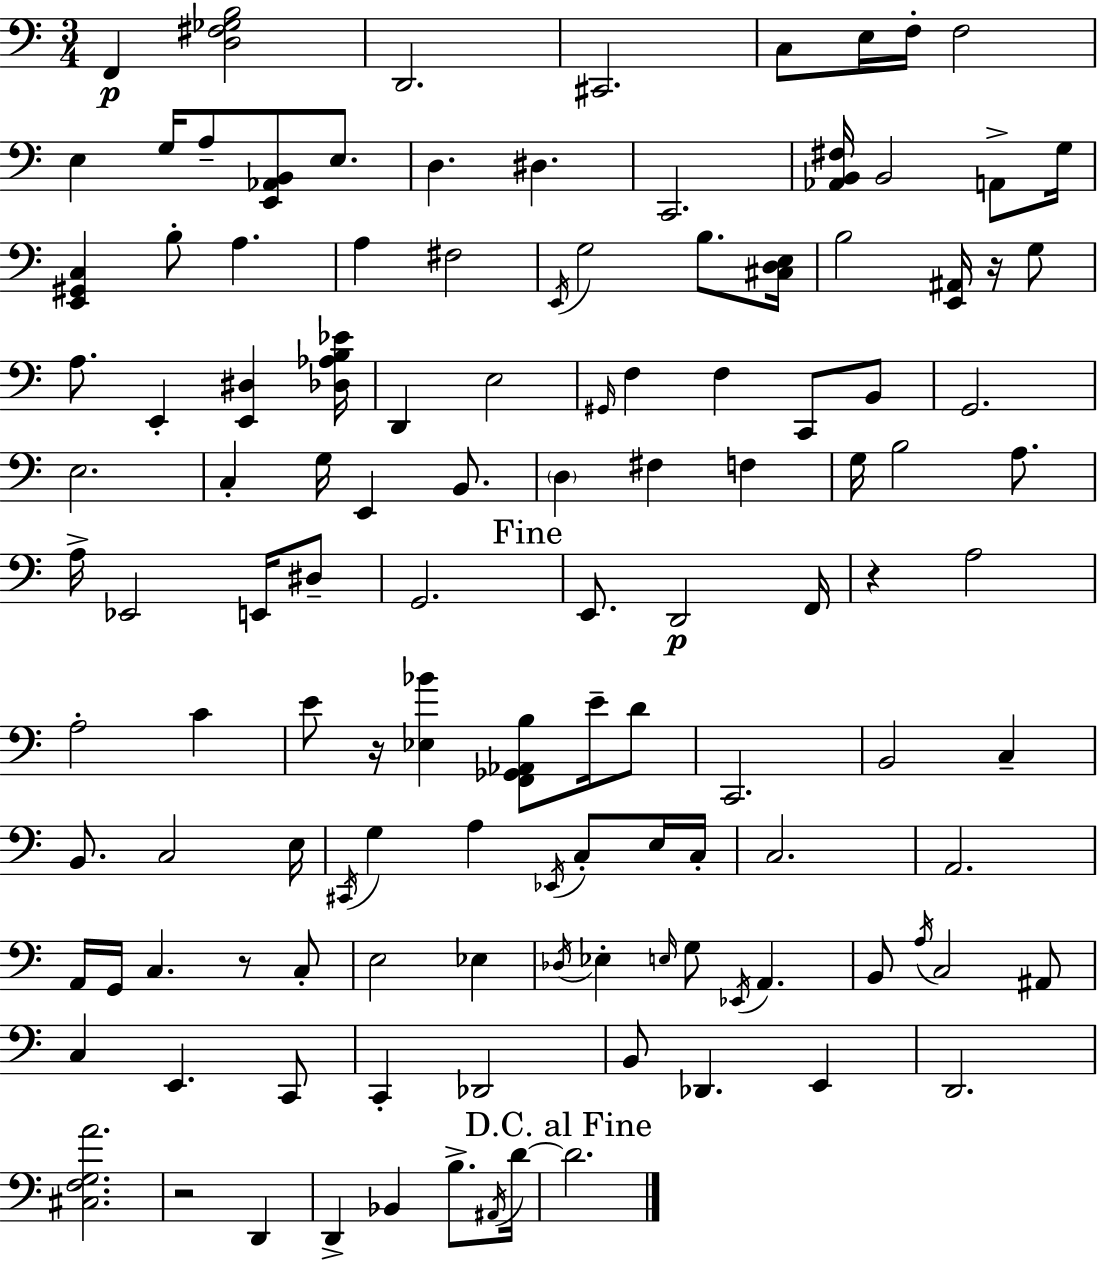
F2/q [D3,F#3,Gb3,B3]/h D2/h. C#2/h. C3/e E3/s F3/s F3/h E3/q G3/s A3/e [E2,Ab2,B2]/e E3/e. D3/q. D#3/q. C2/h. [Ab2,B2,F#3]/s B2/h A2/e G3/s [E2,G#2,C3]/q B3/e A3/q. A3/q F#3/h {E2/s} G3/h B3/e. [C#3,D3,E3]/s B3/h [E2,A#2]/s R/s G3/e A3/e. E2/q [E2,D#3]/q [Db3,Ab3,B3,Eb4]/s D2/q E3/h {G#2/s} F3/q F3/q C2/e B2/e G2/h. E3/h. C3/q G3/s E2/q B2/e. D3/q F#3/q F3/q G3/s B3/h A3/e. A3/s Eb2/h E2/s D#3/e G2/h. E2/e. D2/h F2/s R/q A3/h A3/h C4/q E4/e R/s [Eb3,Bb4]/q [F2,Gb2,Ab2,B3]/e E4/s D4/e C2/h. B2/h C3/q B2/e. C3/h E3/s {C#2/s} G3/q A3/q {Eb2/s} C3/e E3/s C3/s C3/h. A2/h. A2/s G2/s C3/q. R/e C3/e E3/h Eb3/q {Db3/s} Eb3/q {E3/s} G3/e {Eb2/s} A2/q. B2/e {A3/s} C3/h A#2/e C3/q E2/q. C2/e C2/q Db2/h B2/e Db2/q. E2/q D2/h. [C#3,F3,G3,A4]/h. R/h D2/q D2/q Bb2/q B3/e. {A#2/s} D4/s D4/h.